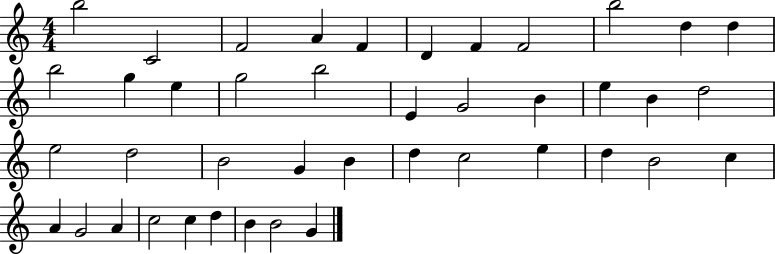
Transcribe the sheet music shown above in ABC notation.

X:1
T:
M:4/4
L:1/8
K:C
b4 C4 | F4 A2 F2 | D2 F2 F4 | b4 d2 d2 |
b4 g2 e2 | g4 b4 | E2 G4 B2 | e2 B2 d4 |
e4 d4 | B4 G2 B2 | d2 c4 e2 | d2 B4 c2 |
A2 G4 A2 | c4 c2 d2 | B2 B4 G2 |]